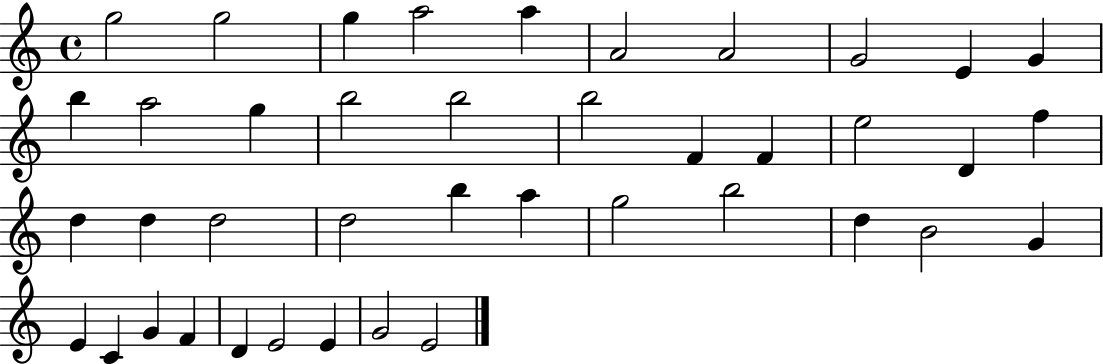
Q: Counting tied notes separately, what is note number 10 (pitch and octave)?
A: G4